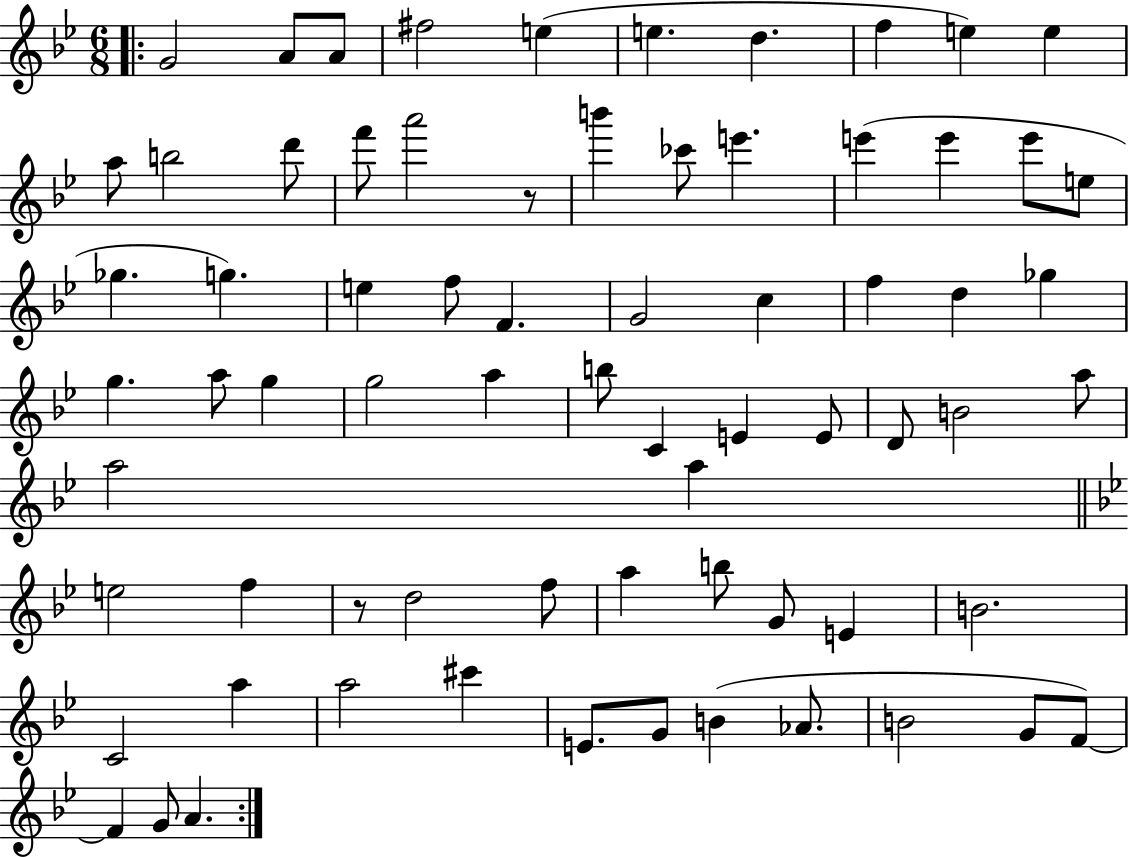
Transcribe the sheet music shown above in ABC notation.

X:1
T:
M:6/8
L:1/8
K:Bb
|: G4 A A | ^f4 (=e2 | =e3 d3 | f2 =e2) =e2 |
a =b4 d' | f' a'4 z | =b'2 _c' =e'3 | (=e'2 =e'2 =e' =e |
_g3 =g3) | =e2 f F3 | G4 c2 | f2 d2 _g2 |
g3 a g2 | g4 a2 | =b C2 =E2 =E | D =B4 a |
a4 a2 ||
K:Bb
=e4 f2 | z d4 f | a2 =b G =E2 | =B6 |
C4 a2 | a4 ^c'2 | =E3/2 G (=B2 _A3/2 | =B4 G F-) |
F2 G A3 :|